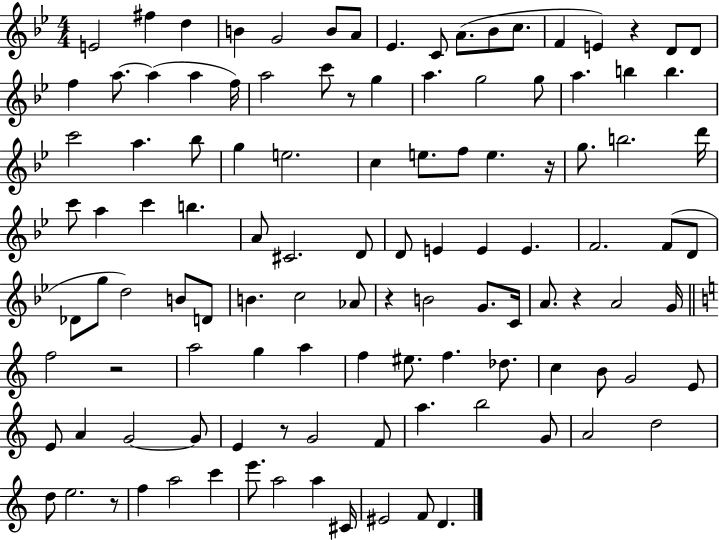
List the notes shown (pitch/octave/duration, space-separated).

E4/h F#5/q D5/q B4/q G4/h B4/e A4/e Eb4/q. C4/e A4/e. Bb4/e C5/e. F4/q E4/q R/q D4/e D4/e F5/q A5/e. A5/q A5/q F5/s A5/h C6/e R/e G5/q A5/q. G5/h G5/e A5/q. B5/q B5/q. C6/h A5/q. Bb5/e G5/q E5/h. C5/q E5/e. F5/e E5/q. R/s G5/e. B5/h. D6/s C6/e A5/q C6/q B5/q. A4/e C#4/h. D4/e D4/e E4/q E4/q E4/q. F4/h. F4/e D4/e Db4/e G5/e D5/h B4/e D4/e B4/q. C5/h Ab4/e R/q B4/h G4/e. C4/s A4/e. R/q A4/h G4/s F5/h R/h A5/h G5/q A5/q F5/q E#5/e. F5/q. Db5/e. C5/q B4/e G4/h E4/e E4/e A4/q G4/h G4/e E4/q R/e G4/h F4/e A5/q. B5/h G4/e A4/h D5/h D5/e E5/h. R/e F5/q A5/h C6/q E6/e. A5/h A5/q C#4/s E#4/h F4/e D4/q.